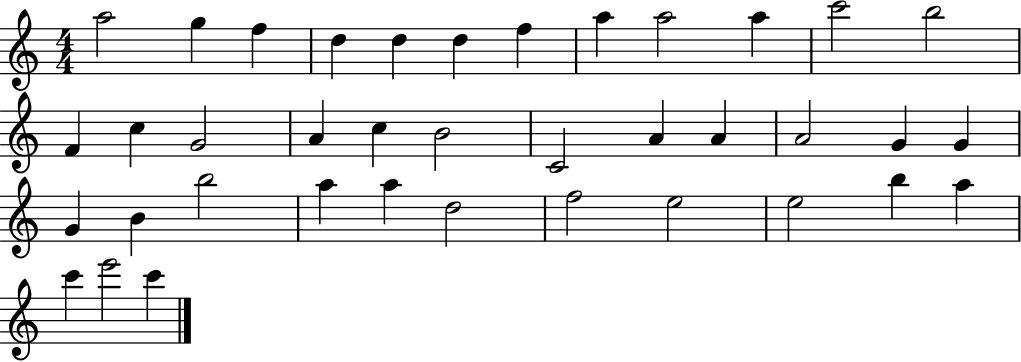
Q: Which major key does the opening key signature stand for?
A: C major